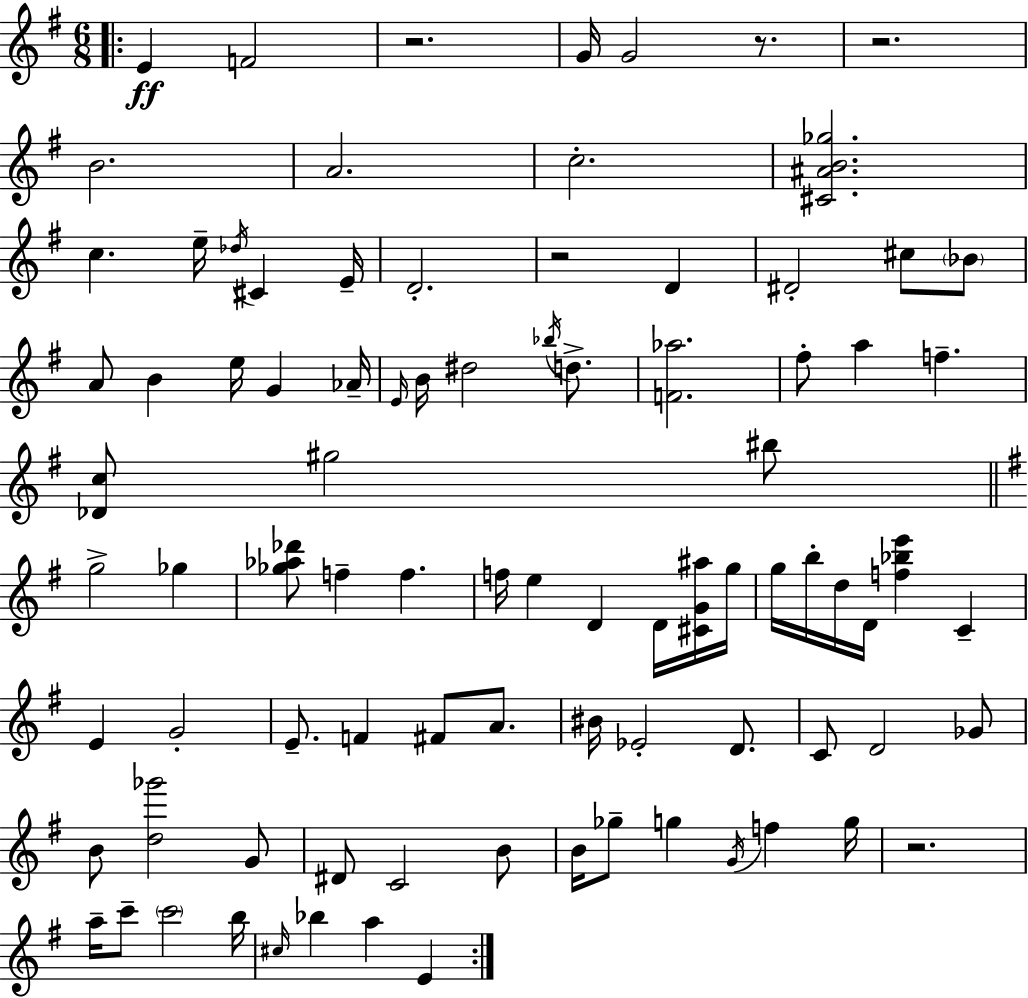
X:1
T:
M:6/8
L:1/8
K:G
|: !ff!E2 =F4 | z6 | G/2 G4 z3/2 | z6 |
B6 | A6 | .c6 | [^C^AB_g]6 |
c3 !tenuto!e/2 {/_d/2} ^C2 !tenuto!E/2 | .D6 | z4 D2 | .^D4 ^c _B |
A B2 e/2 G2 !tenuto!_A/2 | {E/2} B/2 ^d4 {/_b/2} !accent!=d3/2 | [=F_a]6 | .f a2 !tenuto!=f3 |
[_Dc] ^g4 ^b ||
K:G
!accent!g4 _g2 | [_g_a_d'] !tenuto!=f2 =f3 | =f/2 e2 D2 D/2 [^CG^a]/2 g/2 | g/2 .b/2 d/2 D/2 [=f_be']2 !tenuto!C2 |
E2 .G4 | !tenuto!E3/2 =F2 ^F A3/2 | ^B/2 ._E4 D3/2 | C D4 _G |
B [d_g']4 =G | ^D C4 B | B/2 !tenuto!_g =g2 {/=G/2} =f2 =g/2 | z6 |
!tenuto!a/2 !tenuto!c' c'4 b/2 | {^c/2} _b2 a2 E2 :|